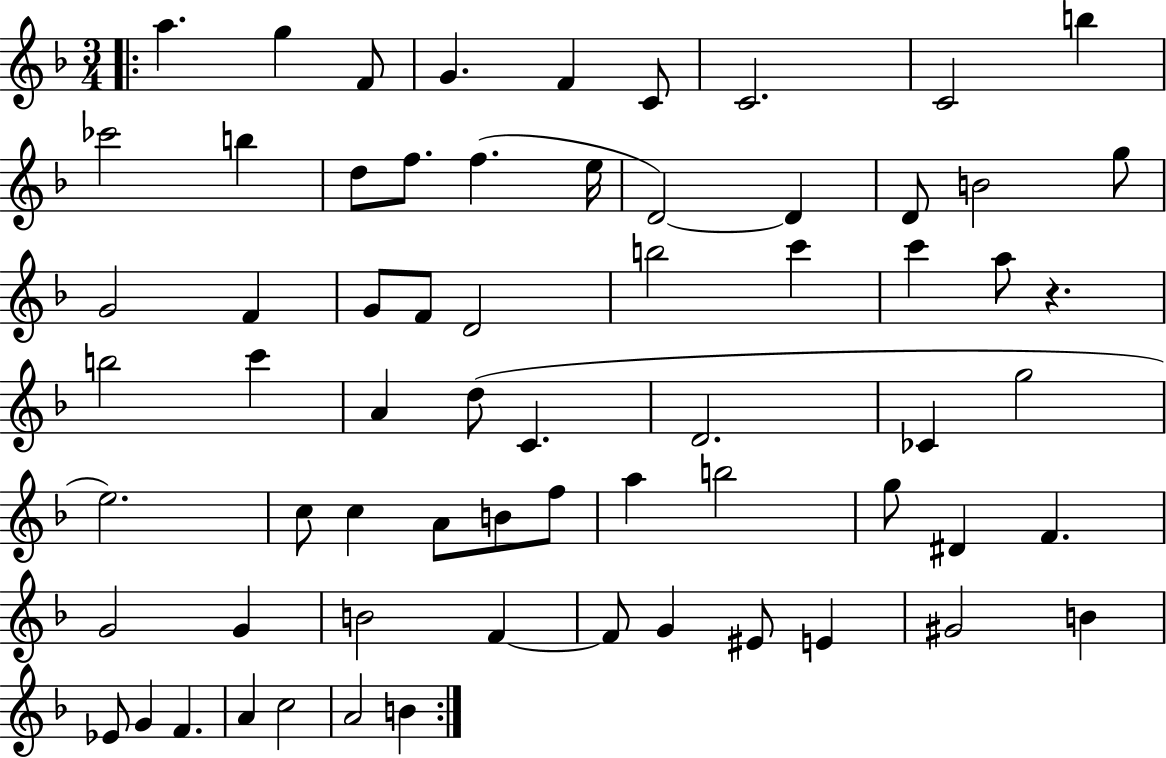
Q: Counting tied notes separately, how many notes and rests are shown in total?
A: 66